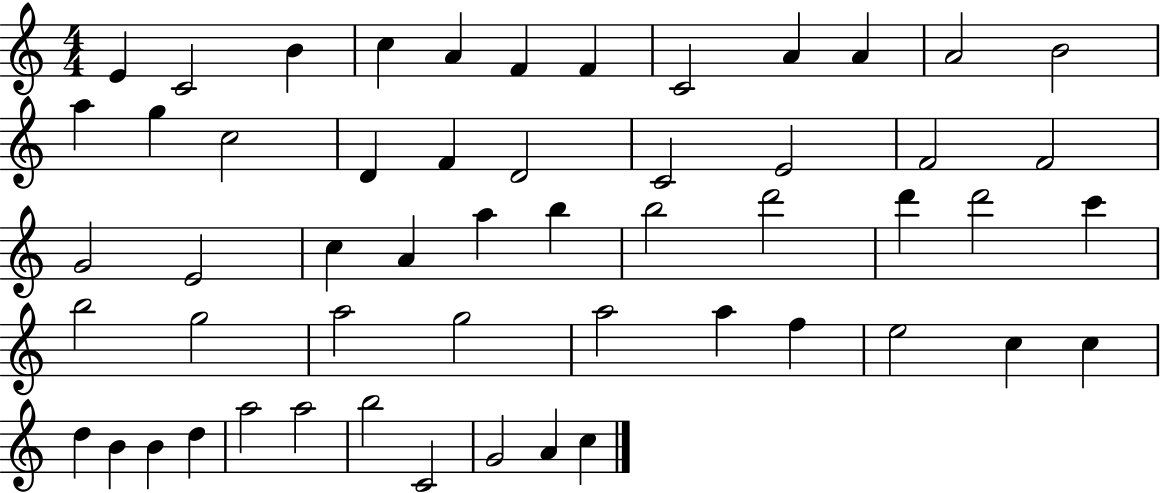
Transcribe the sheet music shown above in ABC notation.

X:1
T:
M:4/4
L:1/8
K:C
E2 C4 B2 | c2 A2 F2 F2 | C4 A2 A2 | A4 B4 |
a2 g2 c4 | D2 F2 D4 | C4 E4 | F4 F4 |
G4 E4 | c2 A2 a2 b2 | b4 d'4 | d'2 d'4 c'2 |
b4 g4 | a4 g4 | a4 a2 f2 | e4 c2 c2 |
d2 B2 B2 d2 | a4 a4 | b4 C4 | G4 A2 c2 |]